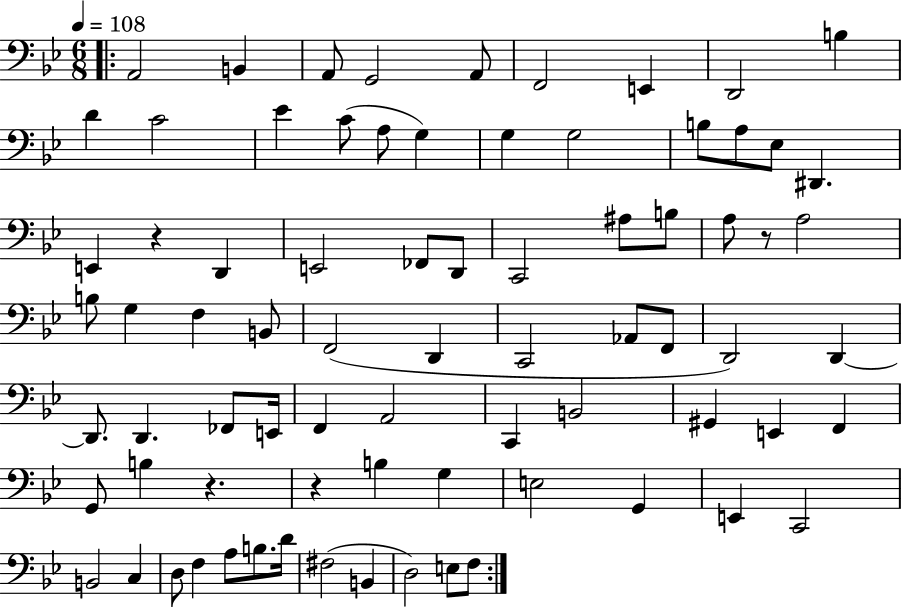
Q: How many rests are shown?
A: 4